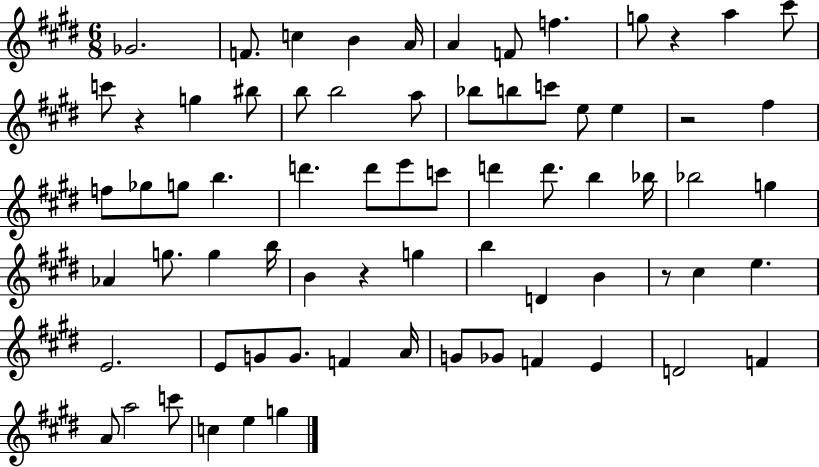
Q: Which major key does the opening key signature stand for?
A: E major